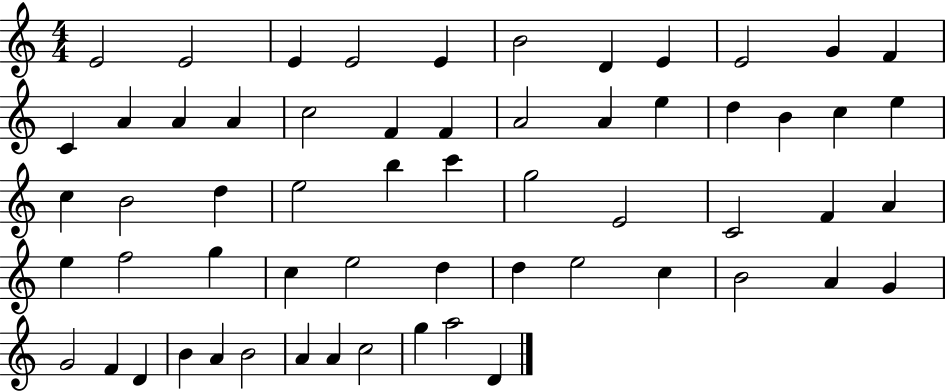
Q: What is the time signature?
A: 4/4